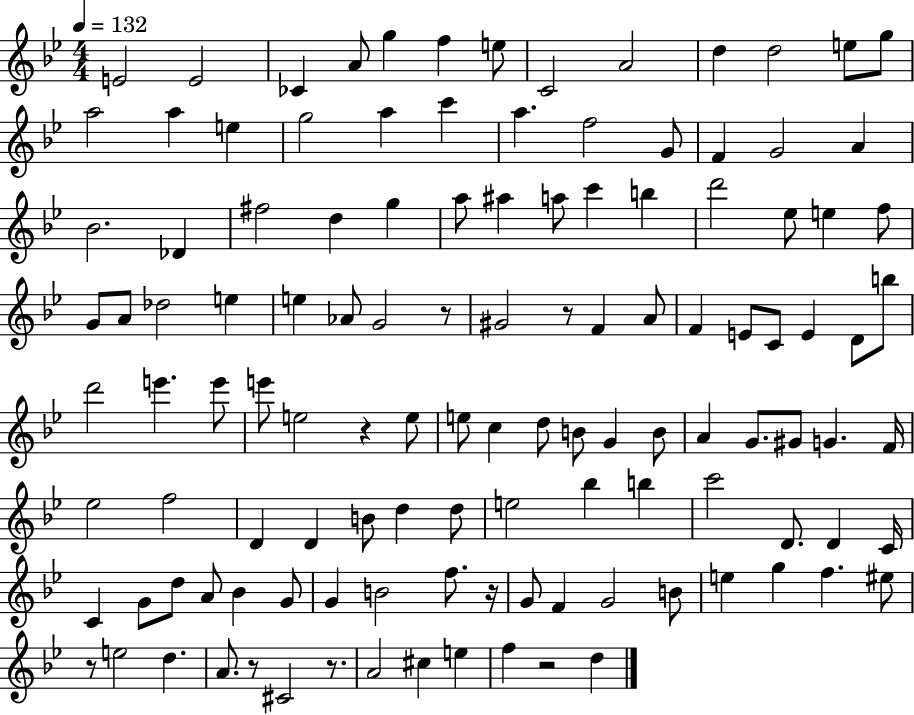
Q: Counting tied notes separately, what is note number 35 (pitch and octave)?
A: B5